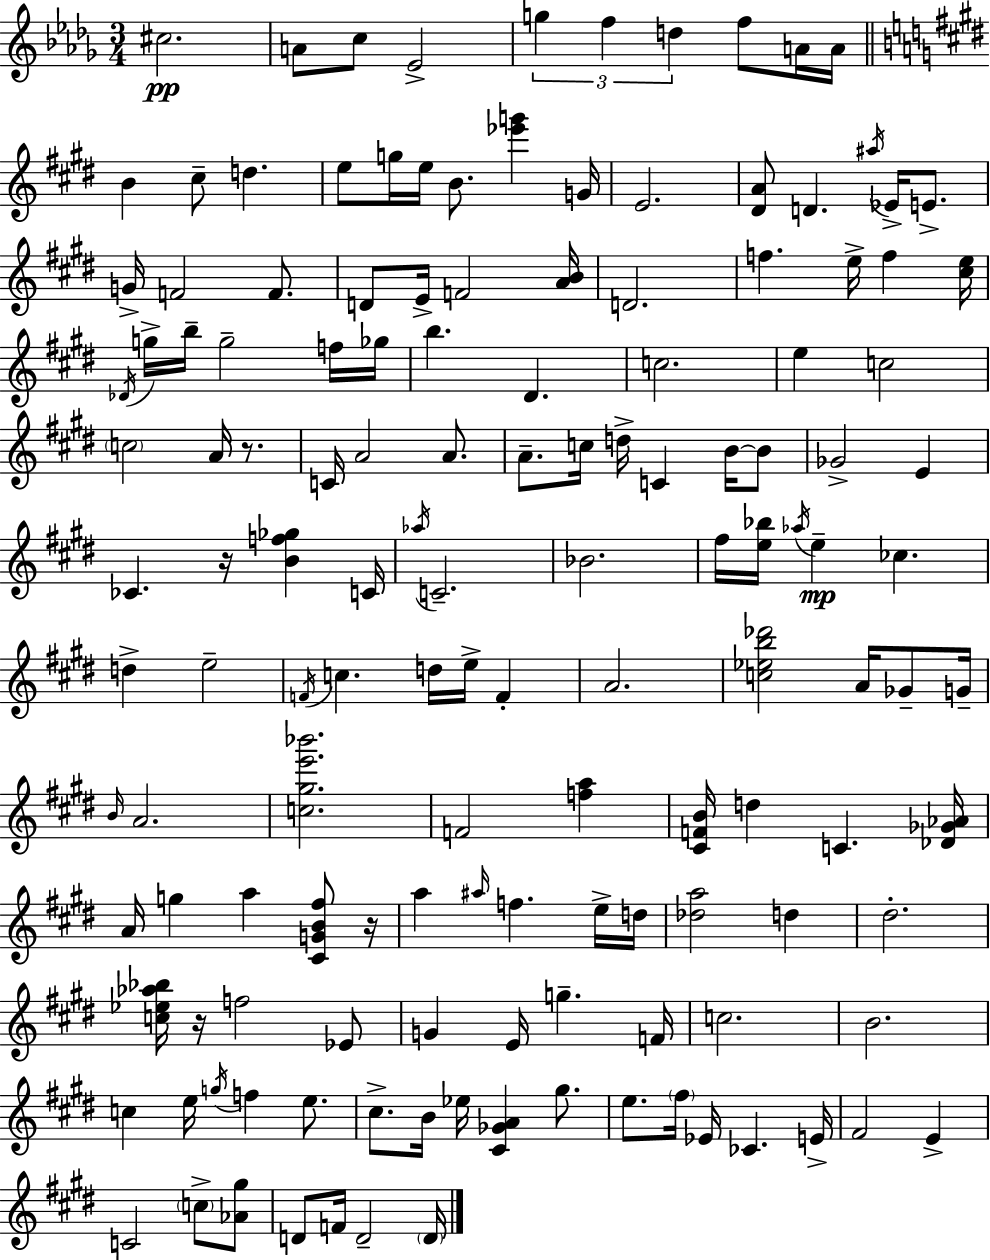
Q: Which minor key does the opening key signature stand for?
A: Bb minor